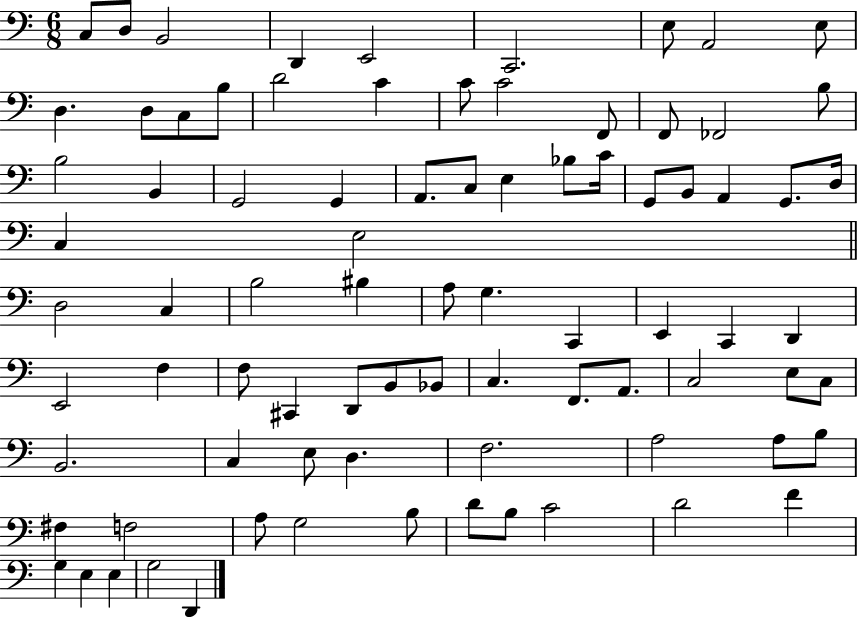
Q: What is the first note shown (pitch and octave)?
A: C3